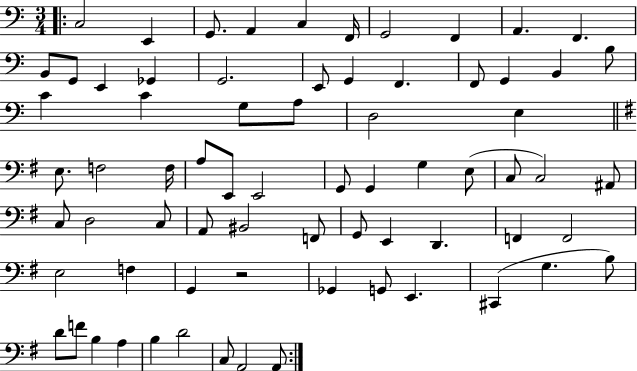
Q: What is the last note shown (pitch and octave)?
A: A2